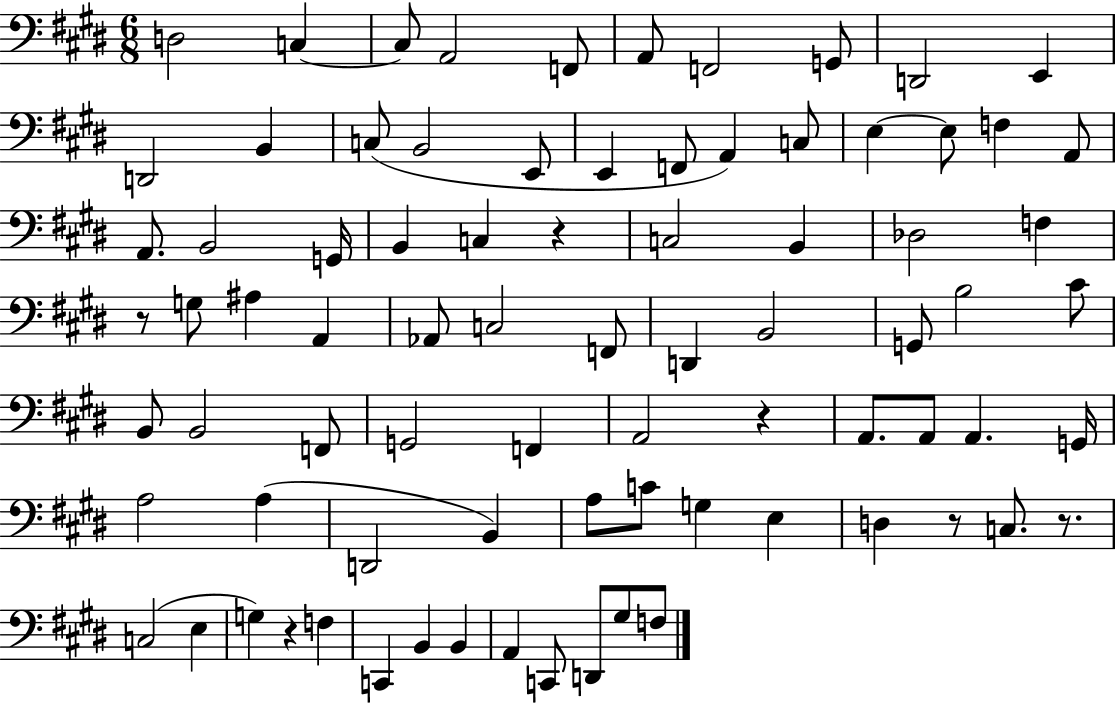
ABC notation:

X:1
T:
M:6/8
L:1/8
K:E clef=bass
=D,4 =C,2- | =C, A,,4 =F,, | A,, =F,,4 =G,, | =D,,4 E,,2 |
=D,,4 B,,2 | (=C, B,,4 E,, | E,,2 =F,, A,,2) =C, | E,2- E, =F,2 A,, |
A,,3/2 B,,4 =G,,/2 | B,,2 =C,2 z2 | =C,4 B,,2 | _D,4 =F,2 |
z =G, ^A,2 =A,,2 | _A,, =C,4 =F,, | =D,,2 B,,4 | =G,, B,4 C |
B,, B,,4 =F,, | =G,,4 =F,,2 | A,,4 z2 | A,,3/2 A,, A,,3 =G,,/2 |
A,4 (A,2 | =D,,4 B,,2) | A, =C =G,2 E,2 | =D,2 z =C,3/2 z3/2 |
(=C,4 E,2 | =G,2) z2 =F,2 | =C,,2 B,,2 B,,2 | A,,2 =C,, =D,, G, =F, |]